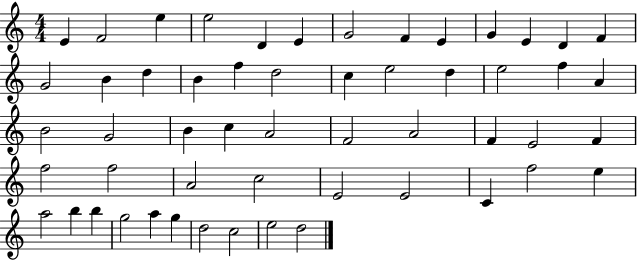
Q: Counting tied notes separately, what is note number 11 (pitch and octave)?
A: E4